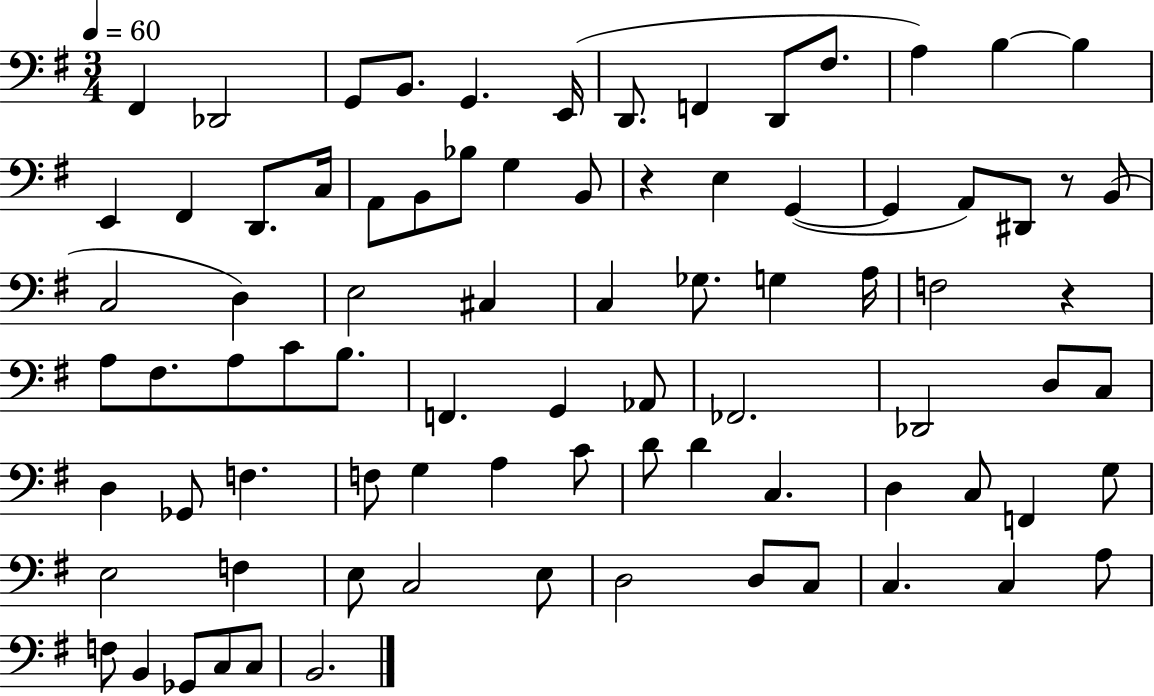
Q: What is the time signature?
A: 3/4